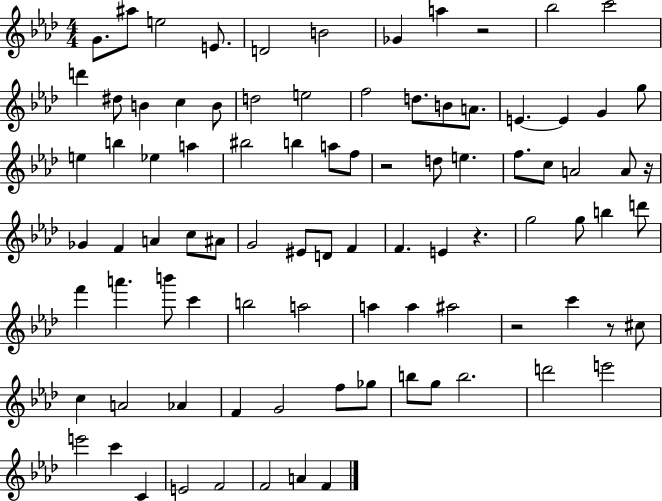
G4/e. A#5/e E5/h E4/e. D4/h B4/h Gb4/q A5/q R/h Bb5/h C6/h D6/q D#5/e B4/q C5/q B4/e D5/h E5/h F5/h D5/e. B4/e A4/e. E4/q. E4/q G4/q G5/e E5/q B5/q Eb5/q A5/q B#5/h B5/q A5/e F5/e R/h D5/e E5/q. F5/e. C5/e A4/h A4/e R/s Gb4/q F4/q A4/q C5/e A#4/e G4/h E#4/e D4/e F4/q F4/q. E4/q R/q. G5/h G5/e B5/q D6/e F6/q A6/q. B6/e C6/q B5/h A5/h A5/q A5/q A#5/h R/h C6/q R/e C#5/e C5/q A4/h Ab4/q F4/q G4/h F5/e Gb5/e B5/e G5/e B5/h. D6/h E6/h E6/h C6/q C4/q E4/h F4/h F4/h A4/q F4/q